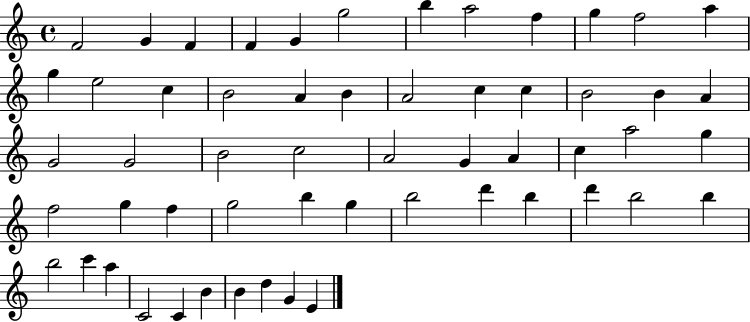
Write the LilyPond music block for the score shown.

{
  \clef treble
  \time 4/4
  \defaultTimeSignature
  \key c \major
  f'2 g'4 f'4 | f'4 g'4 g''2 | b''4 a''2 f''4 | g''4 f''2 a''4 | \break g''4 e''2 c''4 | b'2 a'4 b'4 | a'2 c''4 c''4 | b'2 b'4 a'4 | \break g'2 g'2 | b'2 c''2 | a'2 g'4 a'4 | c''4 a''2 g''4 | \break f''2 g''4 f''4 | g''2 b''4 g''4 | b''2 d'''4 b''4 | d'''4 b''2 b''4 | \break b''2 c'''4 a''4 | c'2 c'4 b'4 | b'4 d''4 g'4 e'4 | \bar "|."
}